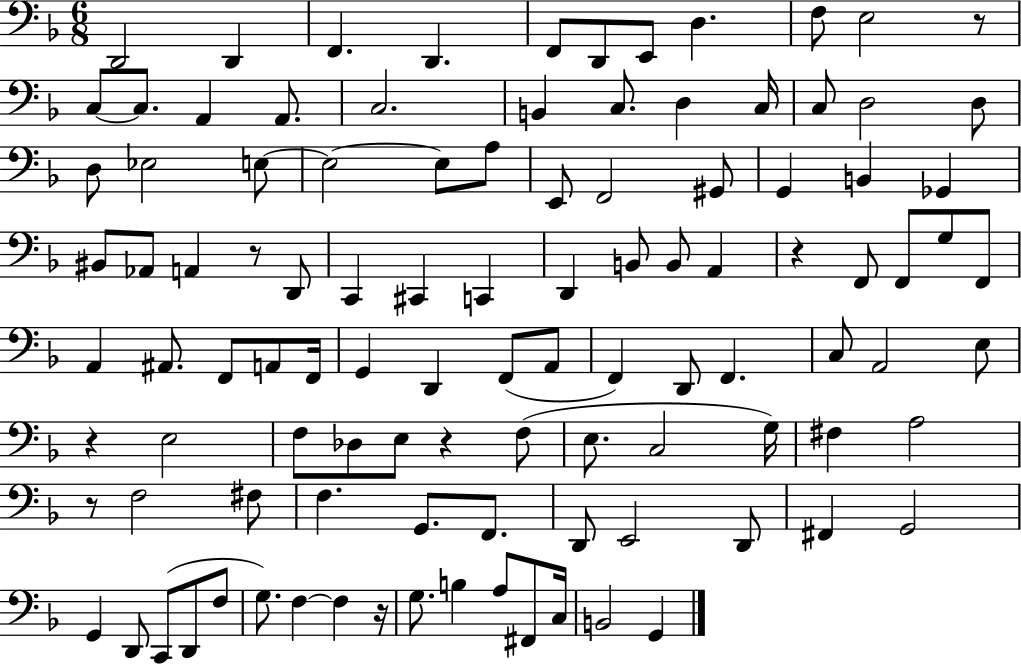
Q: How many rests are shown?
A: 7